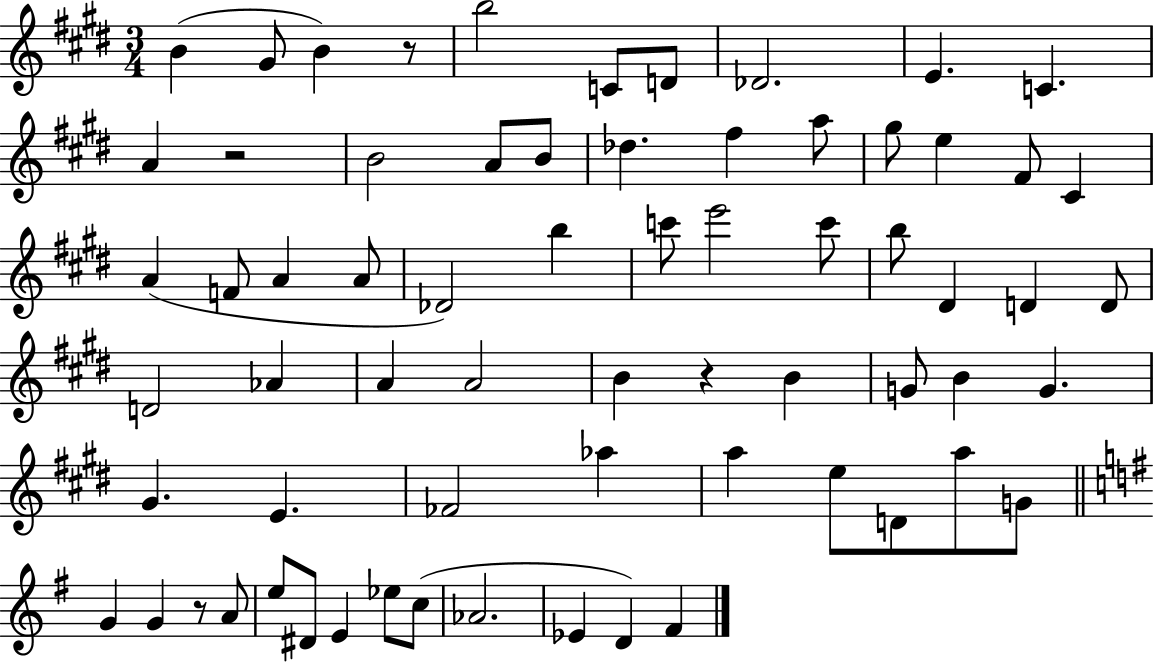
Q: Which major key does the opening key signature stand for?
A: E major